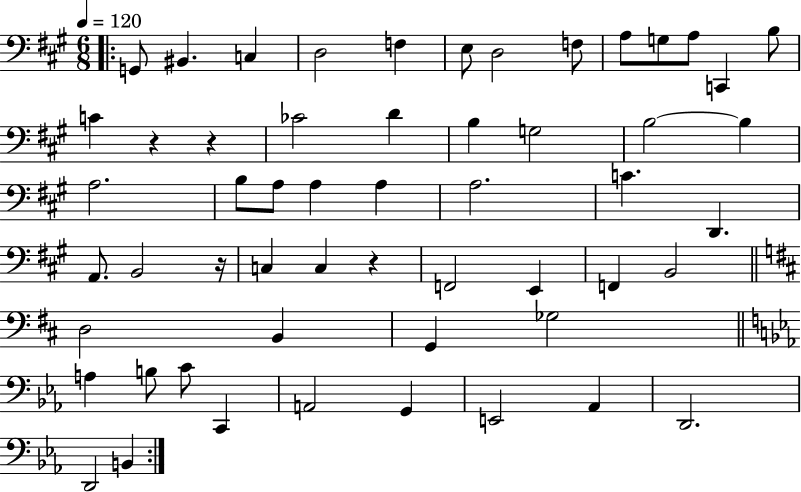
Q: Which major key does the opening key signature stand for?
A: A major